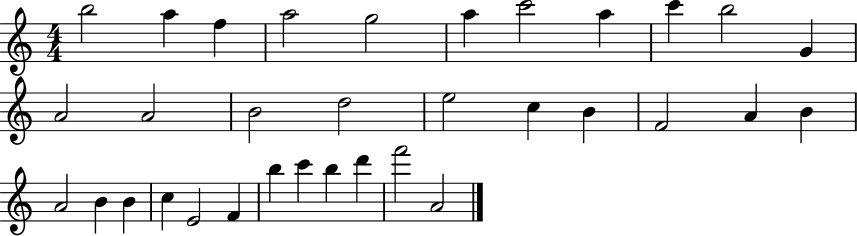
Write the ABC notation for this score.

X:1
T:
M:4/4
L:1/8
K:C
b4 a2 f2 | a4 g4 | a2 c'4 a2 | c'2 b4 G2 |
A4 A4 | B4 d4 | e4 c2 B2 | F4 A2 B2 |
A4 B2 B2 | c2 E4 F2 | b2 c'2 b2 d'2 | f'4 A4 |]